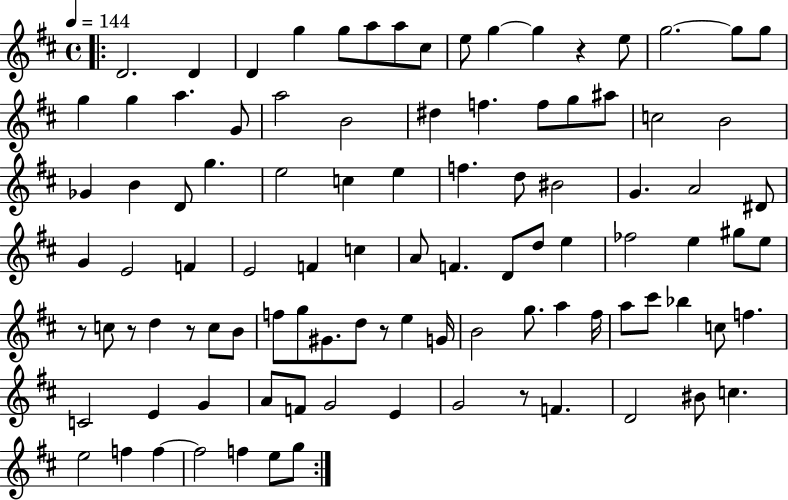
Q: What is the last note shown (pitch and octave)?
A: G5